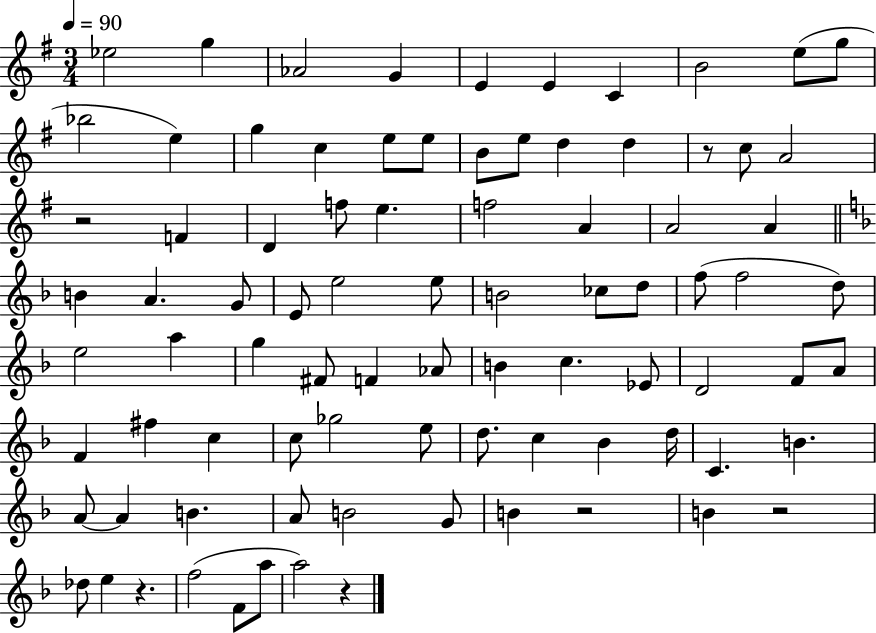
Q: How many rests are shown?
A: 6